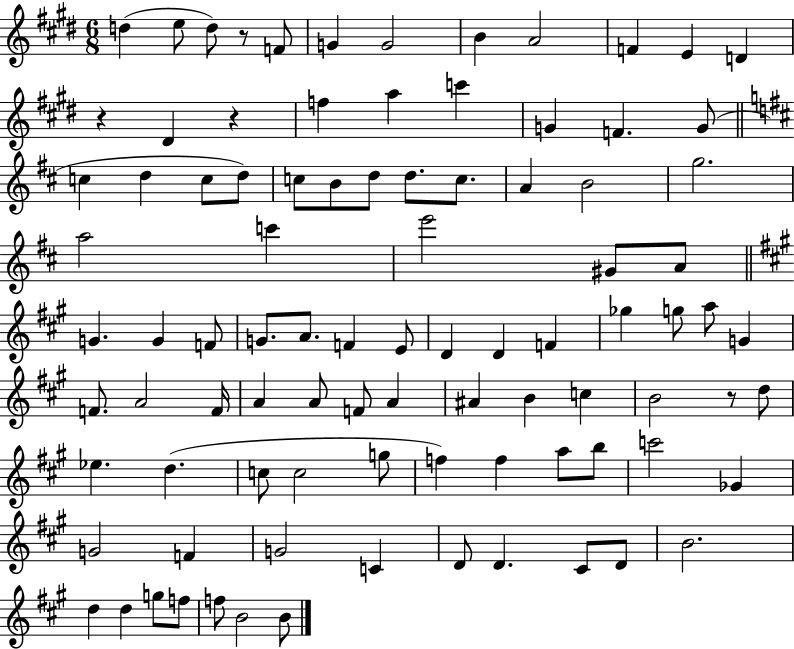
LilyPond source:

{
  \clef treble
  \numericTimeSignature
  \time 6/8
  \key e \major
  d''4( e''8 d''8) r8 f'8 | g'4 g'2 | b'4 a'2 | f'4 e'4 d'4 | \break r4 dis'4 r4 | f''4 a''4 c'''4 | g'4 f'4. g'8( | \bar "||" \break \key d \major c''4 d''4 c''8 d''8) | c''8 b'8 d''8 d''8. c''8. | a'4 b'2 | g''2. | \break a''2 c'''4 | e'''2 gis'8 a'8 | \bar "||" \break \key a \major g'4. g'4 f'8 | g'8. a'8. f'4 e'8 | d'4 d'4 f'4 | ges''4 g''8 a''8 g'4 | \break f'8. a'2 f'16 | a'4 a'8 f'8 a'4 | ais'4 b'4 c''4 | b'2 r8 d''8 | \break ees''4. d''4.( | c''8 c''2 g''8 | f''4) f''4 a''8 b''8 | c'''2 ges'4 | \break g'2 f'4 | g'2 c'4 | d'8 d'4. cis'8 d'8 | b'2. | \break d''4 d''4 g''8 f''8 | f''8 b'2 b'8 | \bar "|."
}